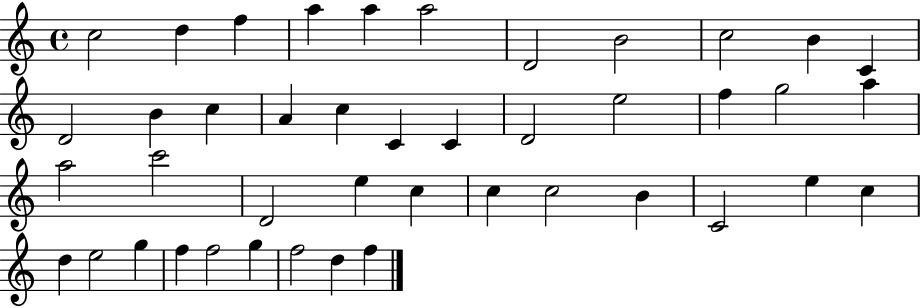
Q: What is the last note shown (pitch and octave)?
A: F5